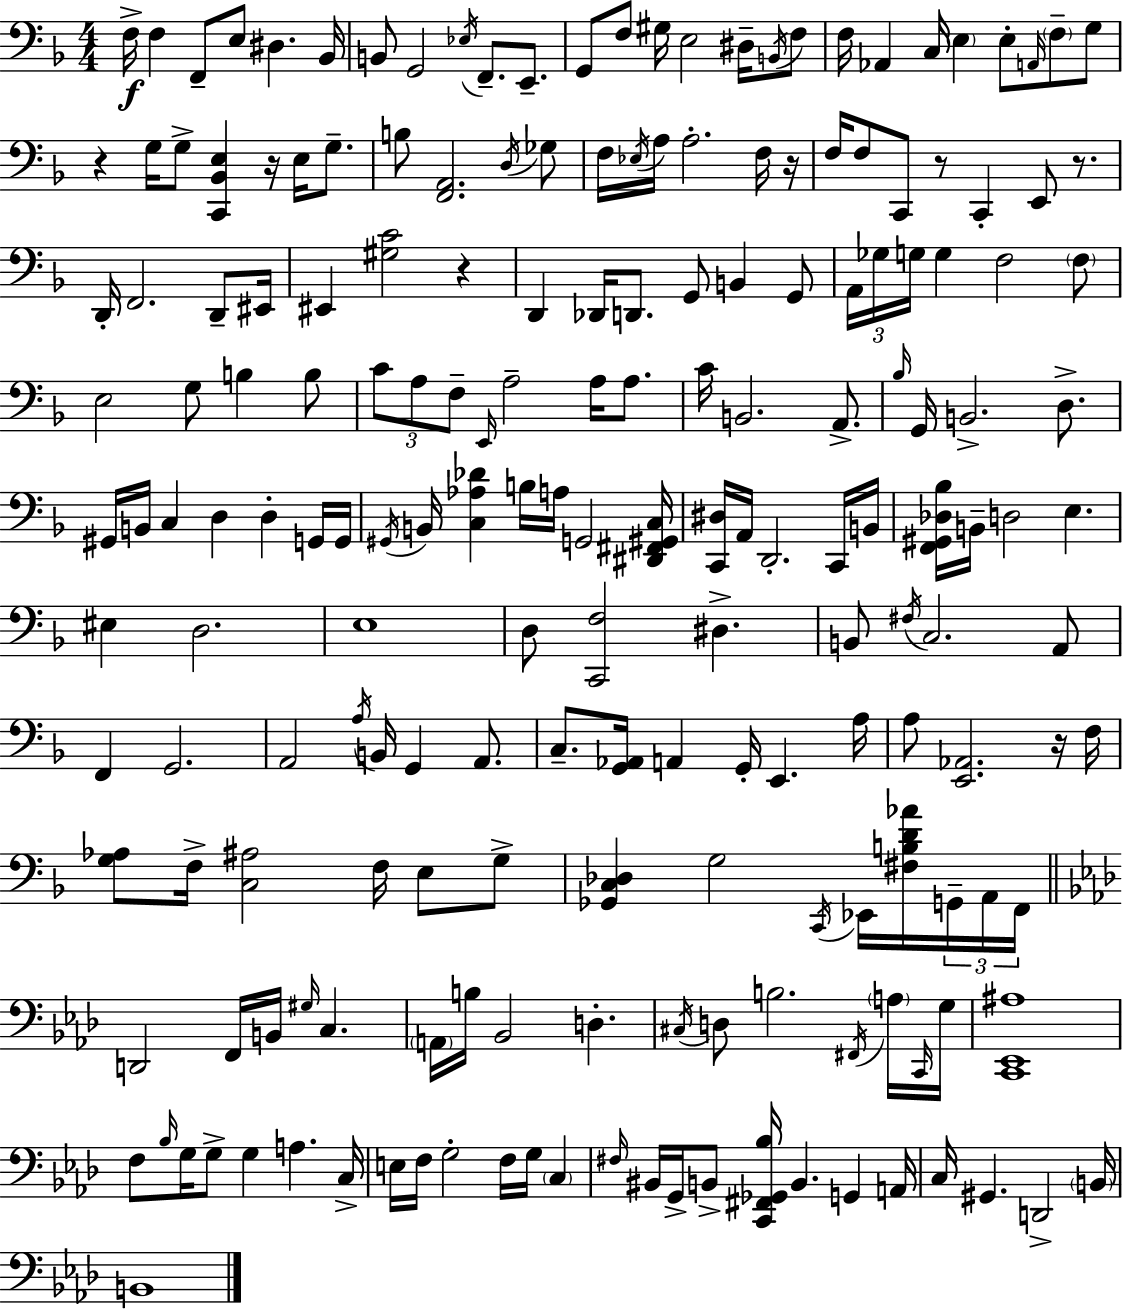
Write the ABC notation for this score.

X:1
T:
M:4/4
L:1/8
K:F clef=bass
!f!!accent!F,/2 F,2 !tenuto!F,, E, ^D,3 B,,/2 | =B,, G,,4 {/_E,/2} !tenuto!F,,3/2 !tenuto!=E,,3/2 | G,, F, ^G,/2 E,4 !tenuto!^D,/2 {/=B,,/2} F, | F,/2 _A,,2 C,/2 E,2 .E, {=A,,/2} !tenuto!F, G, |
z2 G,/2 !accent!G, [C,,B,,E,]2 z/2 E,/2 !tenuto!G,3/2 | =B, [F,,A,,]6 {/D,/2} _G, | F,/2 {/_E,/2} A,/2 .A,6 F,/2 z/2 | F,/2 F, C,, z .C,,2 E,, z3/2 |
.D,,/2 F,,6 !tenuto!D,, ^E,,/2 | ^E,,2 [^G,C]4 z2 | D,,2 _D,,/2 =D,,3/2 G,, =B,,2 G,, | (3A,,/2 _G,/2 =G,/2 =G,2 F,4 F, |
E,4 G, =B,2 =B, | (3C A, !tenuto!F, {E,,/2} !tenuto!A,4 A,/2 A,3/2 | C/2 =B,,6 !accent!A,,3/2 | {B,/2} G,,/2 !accent!=B,,6 !accent!D,3/2 |
^G,,/2 =B,,/2 C,2 D,2 .D,2 =G,,/2 =G,,/2 | {/^G,,/2} =B,,/2 [C,_A,_D]2 =B,/2 =A,/2 =G,,4 [^D,,^F,,^G,,C,]/2 | [C,,^D,]/2 A,,/2 .=D,,6 C,,/2 =B,,/2 | [F,,^G,,_D,B,]/2 !tenuto!=B,,/2 =D,4 E,3 |
^E,2 D,6 | E,8 | D, [C,,F,]4 !accent!^D,3 | =B,, {/^F,/2} C,6 A,, |
F,,2 G,,6 | A,,4 {/A,/2} =B,,/2 G,,2 A,,3/2 | !tenuto!C,3/2 [G,,_A,,]/2 =A,,2 .G,,/2 E,,3 =A,/2 | A, [E,,_A,,]6 z/2 F,/2 |
[G,_A,] !accent!F,/2 [C,^A,]4 F,/2 E, !accent!G, | [_G,,C,_D,]2 =G,4 {/C,,/2} _E,,/2 [^F,=B,=D_A]/2 (3!tenuto!=G,,/2 =A,,/2 =F,,/2 ||
K:Fm clef=bass
=D,,4 F,,/2 =B,,/2 {^G,/2} C,3 | =A,,/2 =B,/2 _B,,4 .=D,3 | {/^C,/2} =D, =B,6 {/^F,,/2} =A,/2 {=C,,/2} G,/2 | [C,,E,,^A,]8 |
F, {B,/2} G,/2 !accent!G, G,2 =A,3 !accent!C,/2 | =E,/2 F,/2 .G,4 F,/2 G,/2 C,2 | {^F,/2} ^B,,/2 !accent!G,,/2 !accent!=B,, [C,,^F,,_G,,_B,]/2 =B,,3 =G,,2 =A,,/2 | C,/2 ^G,,3 !accent!=D,,4 =B,,/2 |
=B,,8 |]